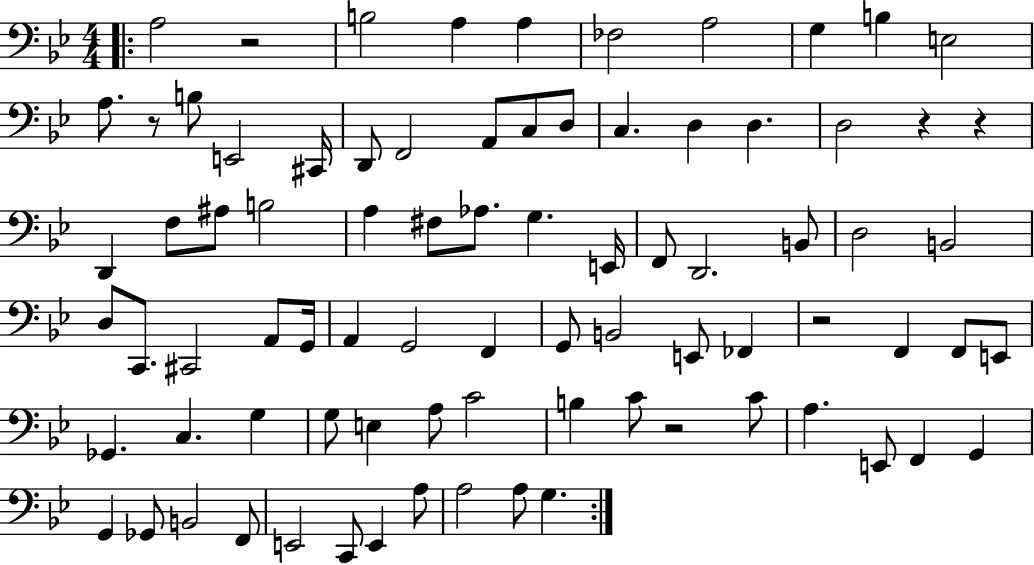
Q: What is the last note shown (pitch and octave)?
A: G3